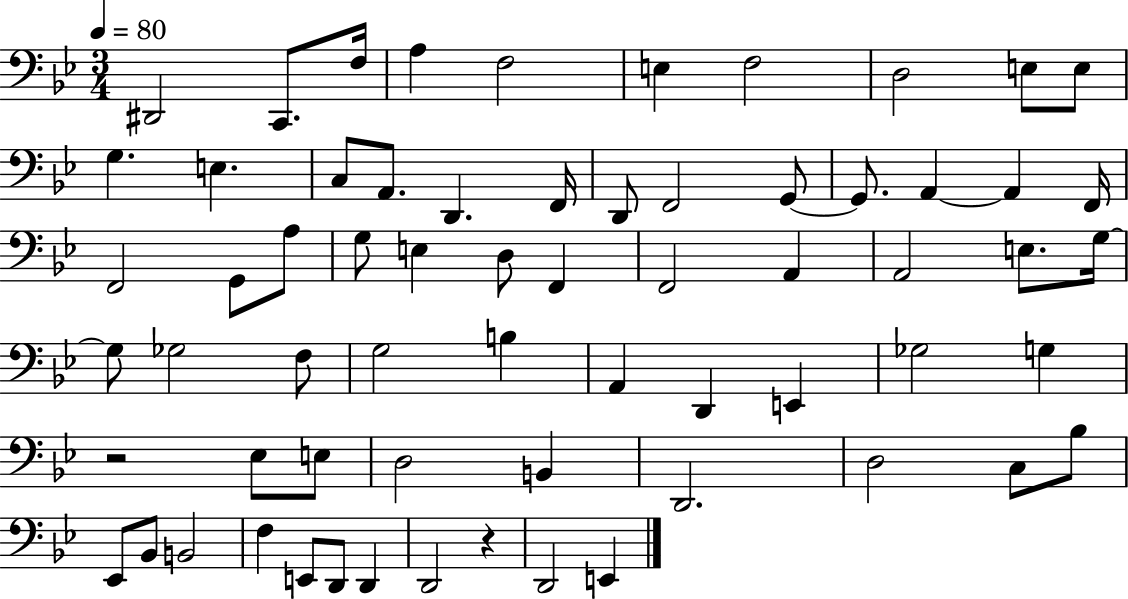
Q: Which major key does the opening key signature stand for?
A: Bb major